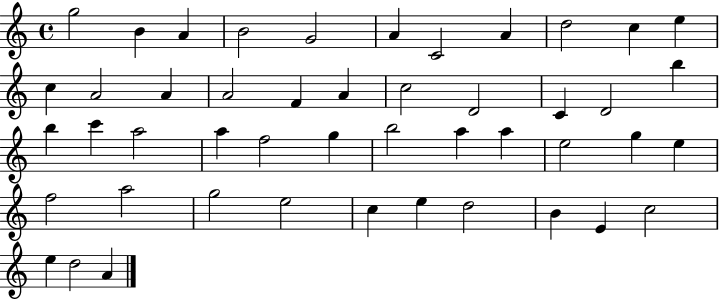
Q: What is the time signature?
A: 4/4